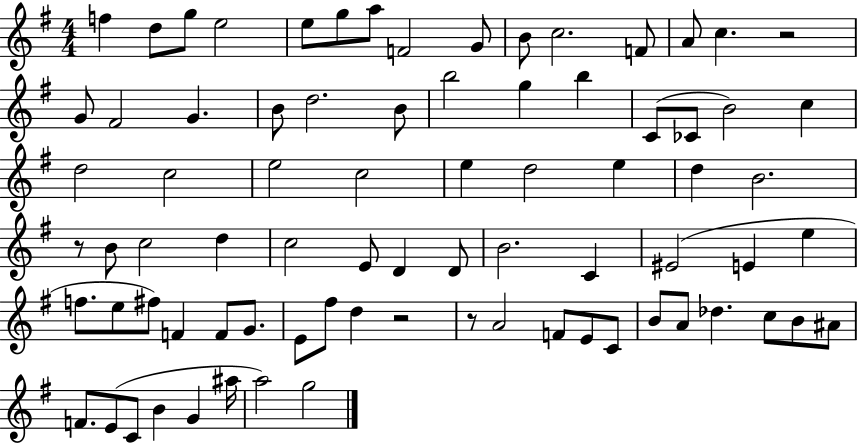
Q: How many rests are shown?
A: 4